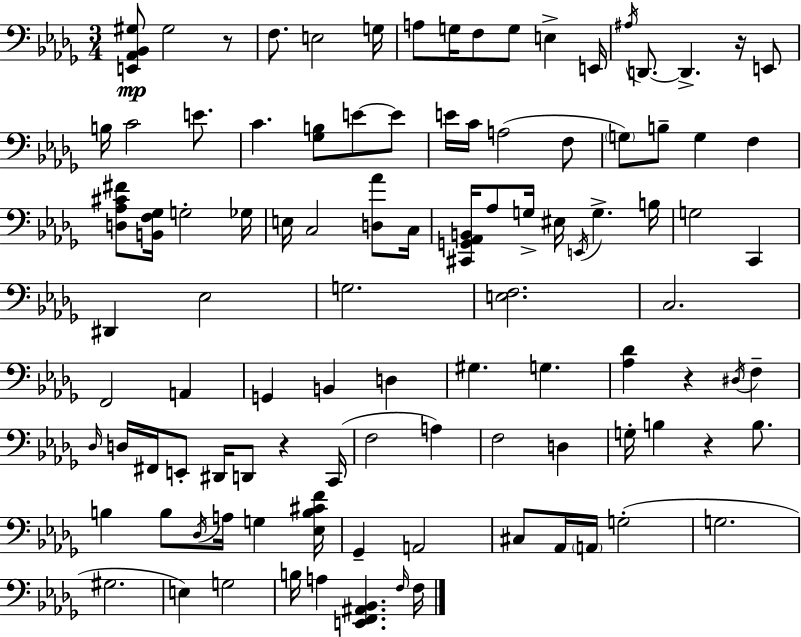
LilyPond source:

{
  \clef bass
  \numericTimeSignature
  \time 3/4
  \key bes \minor
  <e, aes, bes, gis>8\mp gis2 r8 | f8. e2 g16 | a8 g16 f8 g8 e4-> e,16 | \acciaccatura { ais16 } d,8.~ d,4.-> r16 e,8 | \break b16 c'2 e'8. | c'4. <ges b>8 e'8~ e'8 | e'16 c'16 a2( f8 | \parenthesize g8) b8-- g4 f4 | \break <d aes cis' fis'>8 <b, f ges>16 g2-. ges16 | e16 c2 <d aes'>8 c16 | <cis, g, aes, b,>16 aes8 g16-> eis16 \acciaccatura { e,16 } g4.-> b16 | g2 c,4 | \break dis,4 ees2 | g2. | <e f>2. | c2. | \break f,2 a,4 | g,4 b,4 d4 | gis4. g4. | <aes des'>4 r4 \acciaccatura { dis16 } f4-- | \break \grace { des16 } d16 fis,16 e,8-. dis,16 d,8 r4 c,16( | f2 a4) | f2 d4 | g16-. b4 r4 b8. | \break b4 b8 \acciaccatura { des16 } a16 g4 <ees b cis' f'>16 | ges,4-- a,2 | cis8 aes,16 \parenthesize a,16 g2-.( | g2. | \break gis2. | e4) g2 | b16 a4 <e, f, ais, bes,>4. \grace { f16 } f16 | \bar "|."
}